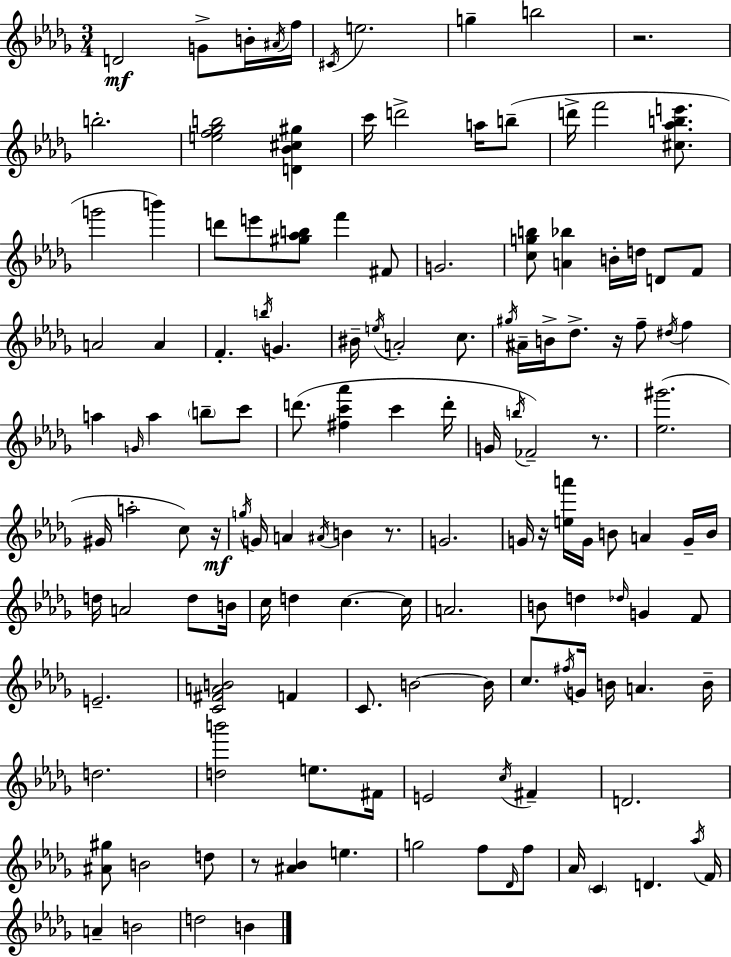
{
  \clef treble
  \numericTimeSignature
  \time 3/4
  \key bes \minor
  d'2\mf g'8-> b'16-. \acciaccatura { ais'16 } f''16 | \acciaccatura { cis'16 } e''2. | g''4-- b''2 | r2. | \break b''2.-. | <e'' f'' ges'' b''>2 <d' bes' cis'' gis''>4 | c'''16 d'''2-> a''16 b''8--( | d'''16-> f'''2 <cis'' aes'' b'' e'''>8. | \break g'''2 b'''4) | d'''8 e'''8 <gis'' aes'' b''>8 f'''4 fis'8 | g'2. | <c'' g'' b''>8 <a' bes''>4 b'16-. d''16 d'8 f'8 | \break a'2 a'4 | f'4.-. \acciaccatura { b''16 } g'4. | bis'16-- \acciaccatura { e''16 } a'2-. c''8. | \acciaccatura { gis''16 } ais'16-- b'16-> des''8.-> r16 f''8-- \acciaccatura { dis''16 } f''4 | \break a''4 \grace { g'16 } a''4 \parenthesize b''8-- c'''8 | d'''8.( <fis'' c''' aes'''>4 c'''4 d'''16-. | g'16 \acciaccatura { b''16 }) fes'2-- r8. | <ees'' gis'''>2.( | \break gis'16 a''2-. c''8) r16\mf | \acciaccatura { g''16 } g'16 a'4 \acciaccatura { ais'16 } b'4 r8. | g'2. | g'16 r16 <e'' a'''>16 g'16 b'8 a'4 g'16-- b'16 | \break d''16 a'2 d''8 b'16 | c''16 d''4 c''4.~ c''16 | a'2. | b'8 d''4 \grace { des''16 } g'4 f'8 | \break e'2.-- | <c' fis' a' b'>2 f'4 | c'8. b'2~ b'16 | c''8. \acciaccatura { fis''16 } g'16 b'16 a'4. b'16-- | \break d''2. | <d'' b'''>2 e''8. fis'16 | e'2 \acciaccatura { c''16 } fis'4-- | d'2. | \break <ais' gis''>8 b'2 d''8 | r8 <ais' bes'>4 e''4. | g''2 f''8 \grace { des'16 } f''8 | aes'16 \parenthesize c'4 d'4. \acciaccatura { aes''16 } f'16 | \break a'4-- b'2 | d''2 b'4 | \bar "|."
}